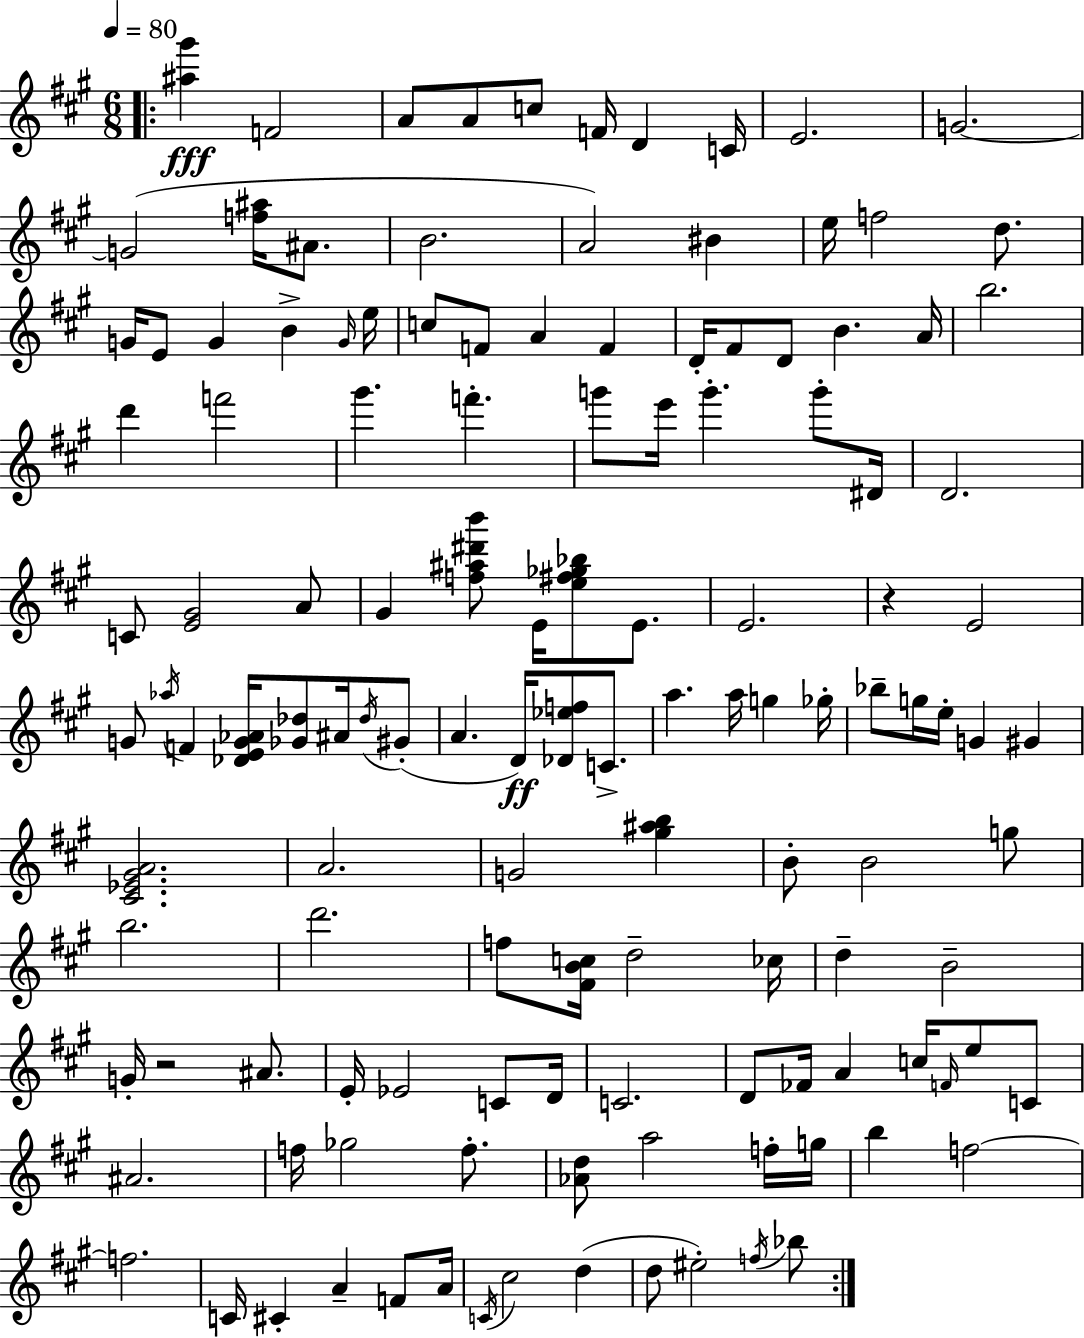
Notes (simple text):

[A#5,G#6]/q F4/h A4/e A4/e C5/e F4/s D4/q C4/s E4/h. G4/h. G4/h [F5,A#5]/s A#4/e. B4/h. A4/h B#4/q E5/s F5/h D5/e. G4/s E4/e G4/q B4/q {G4/s} E5/s C5/e F4/e A4/q F4/q D4/s F#4/e D4/e B4/q. A4/s B5/h. D6/q F6/h G#6/q. F6/q. G6/e E6/s G6/q. G6/e D#4/s D4/h. C4/e [E4,G#4]/h A4/e G#4/q [F5,A#5,D#6,B6]/e E4/s [E5,F#5,Gb5,Bb5]/e E4/e. E4/h. R/q E4/h G4/e {Ab5/s} F4/q [Db4,E4,G4,Ab4]/s [Gb4,Db5]/e A#4/s {Db5/s} G#4/e A4/q. D4/s [Db4,Eb5,F5]/e C4/e. A5/q. A5/s G5/q Gb5/s Bb5/e G5/s E5/s G4/q G#4/q [C#4,Eb4,G#4,A4]/h. A4/h. G4/h [G#5,A#5,B5]/q B4/e B4/h G5/e B5/h. D6/h. F5/e [F#4,B4,C5]/s D5/h Cb5/s D5/q B4/h G4/s R/h A#4/e. E4/s Eb4/h C4/e D4/s C4/h. D4/e Fb4/s A4/q C5/s {F4/s} E5/e C4/e A#4/h. F5/s Gb5/h F5/e. [Ab4,D5]/e A5/h F5/s G5/s B5/q F5/h F5/h. C4/s C#4/q A4/q F4/e A4/s {C4/s} C#5/h D5/q D5/e E#5/h {F5/s} Bb5/e